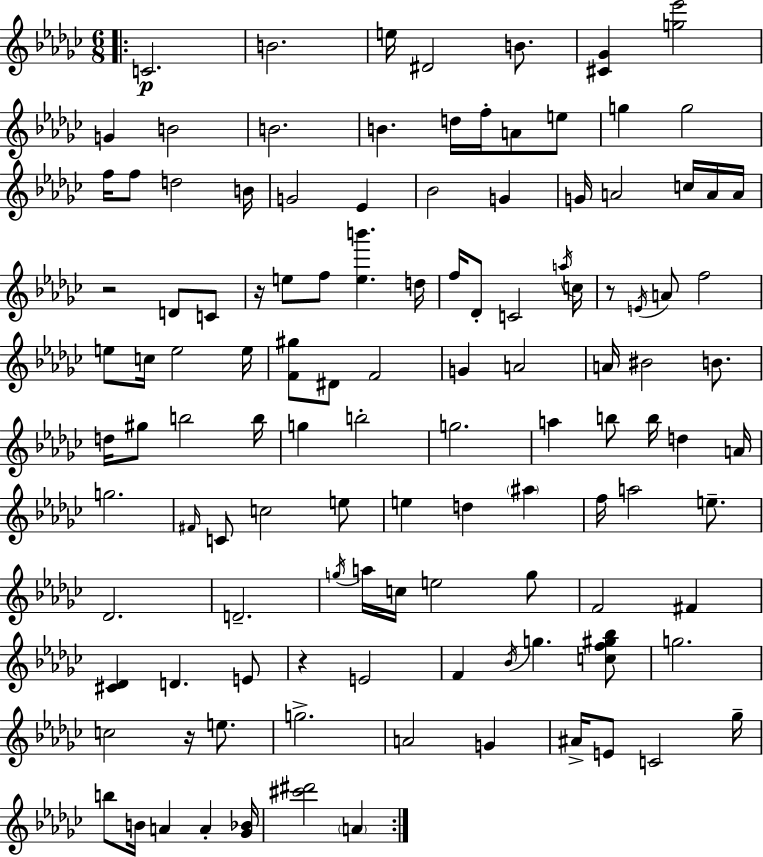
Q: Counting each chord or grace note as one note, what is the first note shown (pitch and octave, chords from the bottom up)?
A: C4